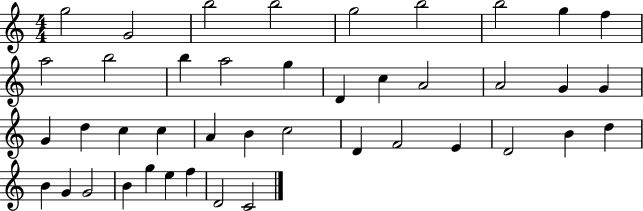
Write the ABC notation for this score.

X:1
T:
M:4/4
L:1/8
K:C
g4 G4 | b4 b4 | g4 b4 | b4 g2 f2 |
a4 b4 | b2 a4 g2 | D2 c2 A4 | A4 G2 G2 |
G2 d2 c2 c2 | A2 B2 c4 | D2 F4 E2 | D4 B2 d2 |
B2 G2 G4 | B2 g2 e2 f2 | D4 C4 |]